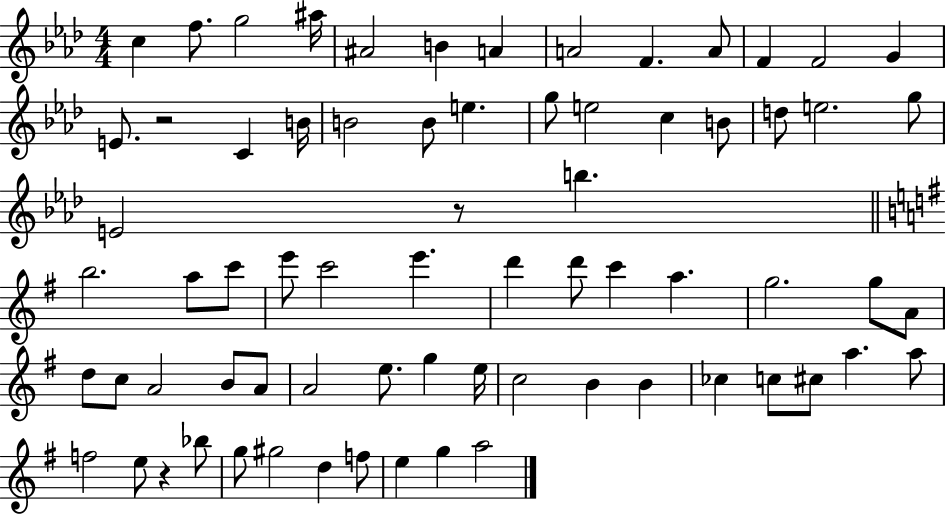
{
  \clef treble
  \numericTimeSignature
  \time 4/4
  \key aes \major
  c''4 f''8. g''2 ais''16 | ais'2 b'4 a'4 | a'2 f'4. a'8 | f'4 f'2 g'4 | \break e'8. r2 c'4 b'16 | b'2 b'8 e''4. | g''8 e''2 c''4 b'8 | d''8 e''2. g''8 | \break e'2 r8 b''4. | \bar "||" \break \key g \major b''2. a''8 c'''8 | e'''8 c'''2 e'''4. | d'''4 d'''8 c'''4 a''4. | g''2. g''8 a'8 | \break d''8 c''8 a'2 b'8 a'8 | a'2 e''8. g''4 e''16 | c''2 b'4 b'4 | ces''4 c''8 cis''8 a''4. a''8 | \break f''2 e''8 r4 bes''8 | g''8 gis''2 d''4 f''8 | e''4 g''4 a''2 | \bar "|."
}